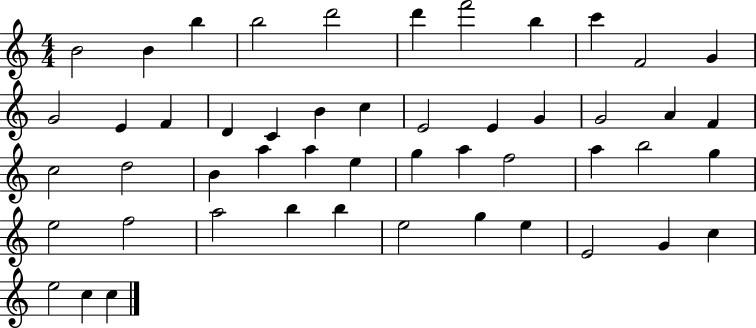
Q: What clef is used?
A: treble